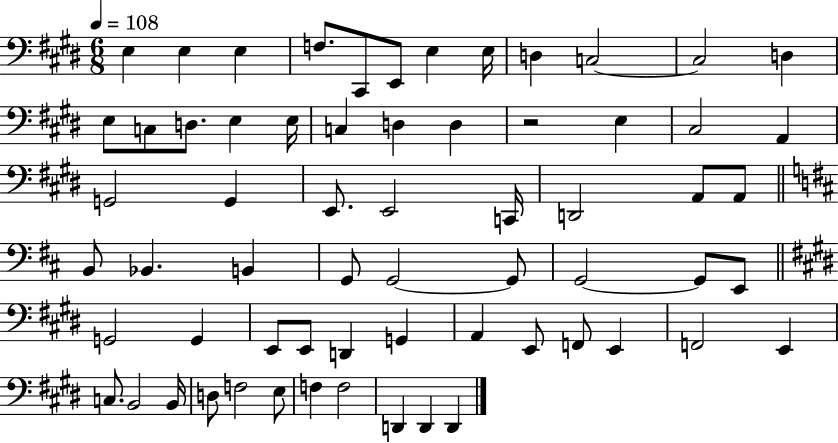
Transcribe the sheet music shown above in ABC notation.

X:1
T:
M:6/8
L:1/8
Q:1/4=108
K:E clef=bass
E,2 E,2 E,2 | =F,3/2 C,, E,, E,2 E,/2 | =D,2 =C,4- | =C,4 =D,2 |
E, =C, =D,3/2 E,2 E,/2 | =C,2 =D,2 =D,2 | z4 E,2 | C,4 A,,2 |
=G,,4 =G,,2 | E,,3/2 E,,4 =C,,/2 | =D,,4 A,, A,, ||
K:Bm clef=bass
B,, _B,,3 =B,,2 | G,, G,,4- G,, | G,,4- G,, E,, ||
K:E clef=bass
=G,,4 =G,,2 | E,, E,, =D,,2 =G,,2 | A,,2 E,, =F,, E,,2 | =F,,4 E,,2 |
=C,3/2 B,,4 B,,/2 | =D, =F,4 E, | =F,2 =F,4 | =D,,2 =D,,2 =D,,2 |]